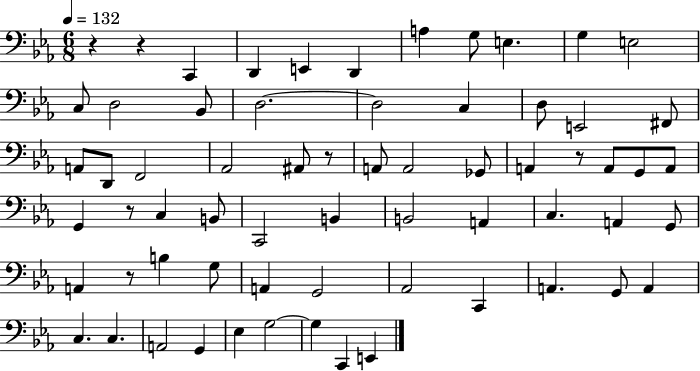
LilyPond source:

{
  \clef bass
  \numericTimeSignature
  \time 6/8
  \key ees \major
  \tempo 4 = 132
  r4 r4 c,4 | d,4 e,4 d,4 | a4 g8 e4. | g4 e2 | \break c8 d2 bes,8 | d2.~ | d2 c4 | d8 e,2 fis,8 | \break a,8 d,8 f,2 | aes,2 ais,8 r8 | a,8 a,2 ges,8 | a,4 r8 a,8 g,8 a,8 | \break g,4 r8 c4 b,8 | c,2 b,4 | b,2 a,4 | c4. a,4 g,8 | \break a,4 r8 b4 g8 | a,4 g,2 | aes,2 c,4 | a,4. g,8 a,4 | \break c4. c4. | a,2 g,4 | ees4 g2~ | g4 c,4 e,4 | \break \bar "|."
}